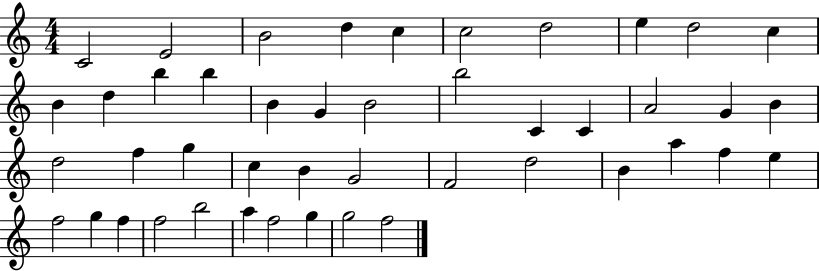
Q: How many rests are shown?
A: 0